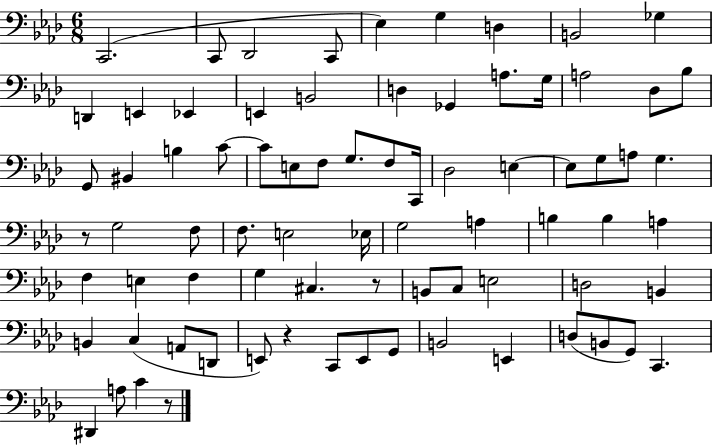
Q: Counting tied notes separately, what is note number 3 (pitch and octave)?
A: Db2